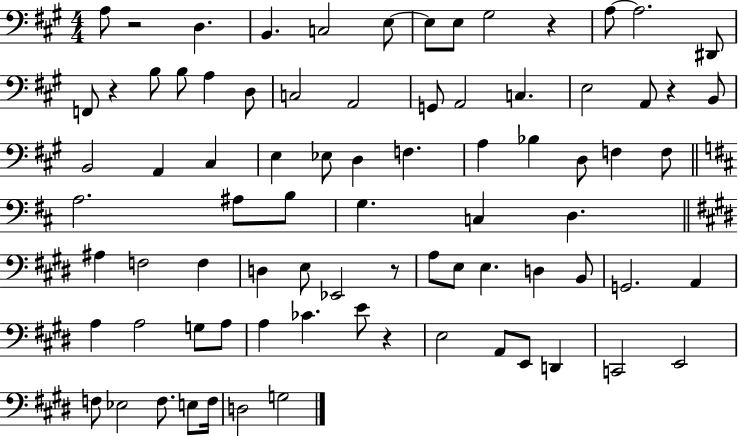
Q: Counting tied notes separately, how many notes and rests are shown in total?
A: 81